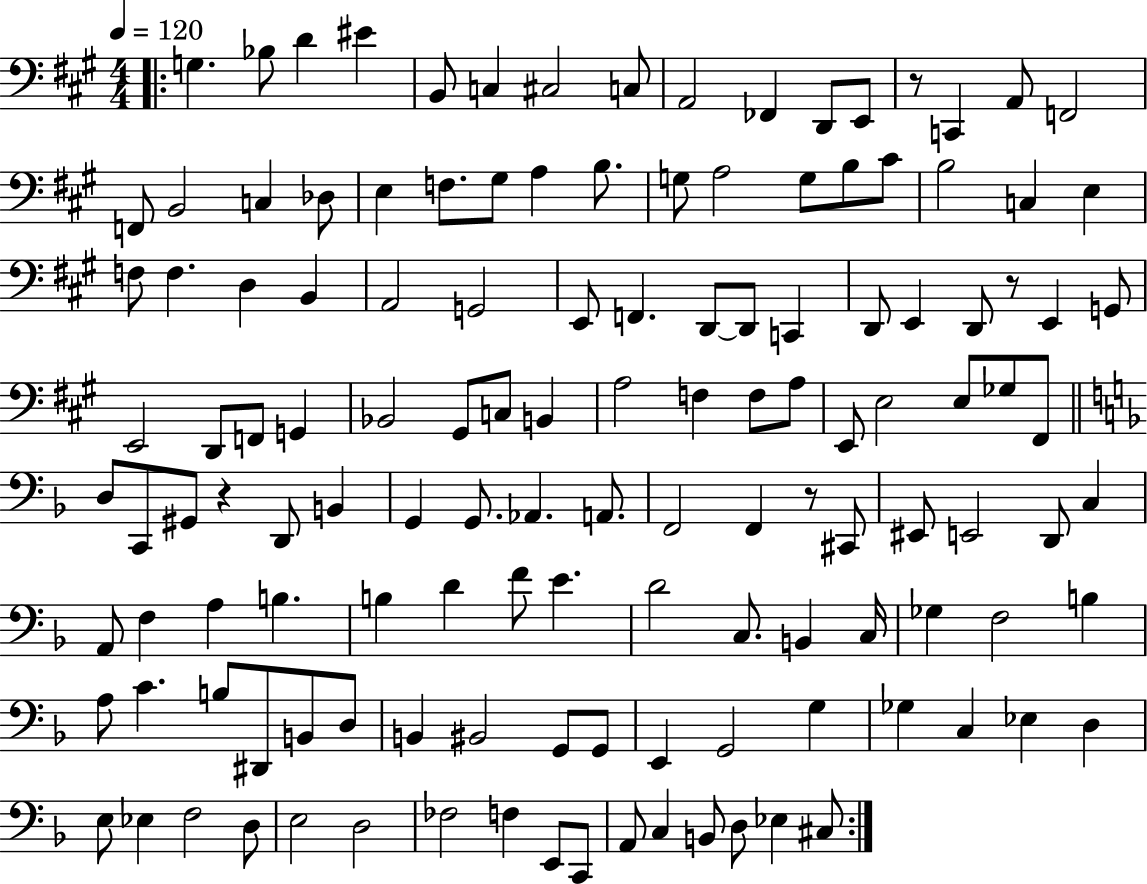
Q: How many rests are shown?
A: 4